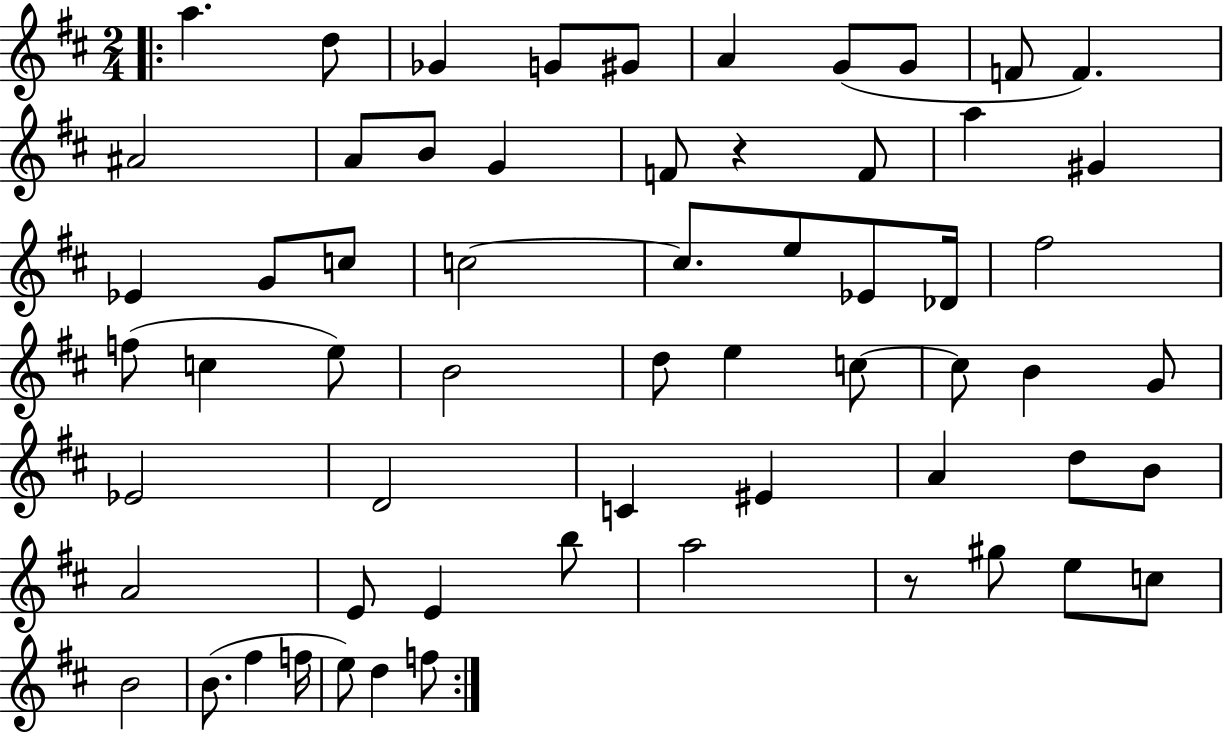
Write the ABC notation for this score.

X:1
T:
M:2/4
L:1/8
K:D
|: a3 d | _G2 =G ^G | A2 (G G | =F =F3) |
^A4 | A B G2 | =F z2 =F | a2 ^G2 |
_E2 G =c | =c4- | =c3/2 e _E _D/2 | f4 |
(=f =c2 e) | B4 | d e2 =c- | =c B2 G |
_E4 | D4 | =C2 ^E2 | A2 d B |
A4 | E E2 b | a4 | z ^g e =c |
B4 | (B3/2 f2 =f/2 | e) d2 =f :|